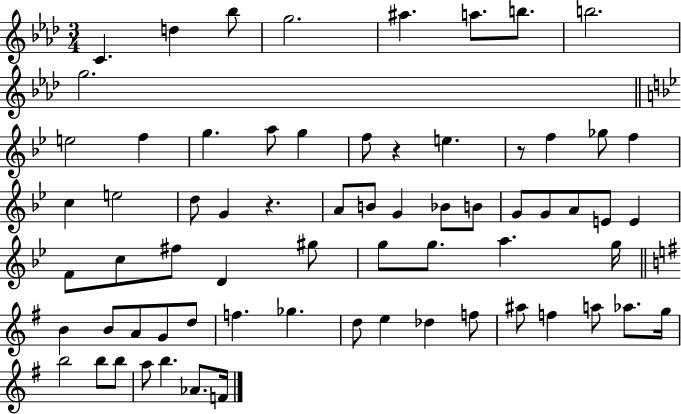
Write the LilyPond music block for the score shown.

{
  \clef treble
  \numericTimeSignature
  \time 3/4
  \key aes \major
  c'4. d''4 bes''8 | g''2. | ais''4. a''8. b''8. | b''2. | \break g''2. | \bar "||" \break \key bes \major e''2 f''4 | g''4. a''8 g''4 | f''8 r4 e''4. | r8 f''4 ges''8 f''4 | \break c''4 e''2 | d''8 g'4 r4. | a'8 b'8 g'4 bes'8 b'8 | g'8 g'8 a'8 e'8 e'4 | \break f'8 c''8 fis''8 d'4 gis''8 | g''8 g''8. a''4. g''16 | \bar "||" \break \key g \major b'4 b'8 a'8 g'8 d''8 | f''4. ges''4. | d''8 e''4 des''4 f''8 | ais''8 f''4 a''8 aes''8. g''16 | \break b''2 b''8 b''8 | a''8 b''4. aes'8. f'16 | \bar "|."
}